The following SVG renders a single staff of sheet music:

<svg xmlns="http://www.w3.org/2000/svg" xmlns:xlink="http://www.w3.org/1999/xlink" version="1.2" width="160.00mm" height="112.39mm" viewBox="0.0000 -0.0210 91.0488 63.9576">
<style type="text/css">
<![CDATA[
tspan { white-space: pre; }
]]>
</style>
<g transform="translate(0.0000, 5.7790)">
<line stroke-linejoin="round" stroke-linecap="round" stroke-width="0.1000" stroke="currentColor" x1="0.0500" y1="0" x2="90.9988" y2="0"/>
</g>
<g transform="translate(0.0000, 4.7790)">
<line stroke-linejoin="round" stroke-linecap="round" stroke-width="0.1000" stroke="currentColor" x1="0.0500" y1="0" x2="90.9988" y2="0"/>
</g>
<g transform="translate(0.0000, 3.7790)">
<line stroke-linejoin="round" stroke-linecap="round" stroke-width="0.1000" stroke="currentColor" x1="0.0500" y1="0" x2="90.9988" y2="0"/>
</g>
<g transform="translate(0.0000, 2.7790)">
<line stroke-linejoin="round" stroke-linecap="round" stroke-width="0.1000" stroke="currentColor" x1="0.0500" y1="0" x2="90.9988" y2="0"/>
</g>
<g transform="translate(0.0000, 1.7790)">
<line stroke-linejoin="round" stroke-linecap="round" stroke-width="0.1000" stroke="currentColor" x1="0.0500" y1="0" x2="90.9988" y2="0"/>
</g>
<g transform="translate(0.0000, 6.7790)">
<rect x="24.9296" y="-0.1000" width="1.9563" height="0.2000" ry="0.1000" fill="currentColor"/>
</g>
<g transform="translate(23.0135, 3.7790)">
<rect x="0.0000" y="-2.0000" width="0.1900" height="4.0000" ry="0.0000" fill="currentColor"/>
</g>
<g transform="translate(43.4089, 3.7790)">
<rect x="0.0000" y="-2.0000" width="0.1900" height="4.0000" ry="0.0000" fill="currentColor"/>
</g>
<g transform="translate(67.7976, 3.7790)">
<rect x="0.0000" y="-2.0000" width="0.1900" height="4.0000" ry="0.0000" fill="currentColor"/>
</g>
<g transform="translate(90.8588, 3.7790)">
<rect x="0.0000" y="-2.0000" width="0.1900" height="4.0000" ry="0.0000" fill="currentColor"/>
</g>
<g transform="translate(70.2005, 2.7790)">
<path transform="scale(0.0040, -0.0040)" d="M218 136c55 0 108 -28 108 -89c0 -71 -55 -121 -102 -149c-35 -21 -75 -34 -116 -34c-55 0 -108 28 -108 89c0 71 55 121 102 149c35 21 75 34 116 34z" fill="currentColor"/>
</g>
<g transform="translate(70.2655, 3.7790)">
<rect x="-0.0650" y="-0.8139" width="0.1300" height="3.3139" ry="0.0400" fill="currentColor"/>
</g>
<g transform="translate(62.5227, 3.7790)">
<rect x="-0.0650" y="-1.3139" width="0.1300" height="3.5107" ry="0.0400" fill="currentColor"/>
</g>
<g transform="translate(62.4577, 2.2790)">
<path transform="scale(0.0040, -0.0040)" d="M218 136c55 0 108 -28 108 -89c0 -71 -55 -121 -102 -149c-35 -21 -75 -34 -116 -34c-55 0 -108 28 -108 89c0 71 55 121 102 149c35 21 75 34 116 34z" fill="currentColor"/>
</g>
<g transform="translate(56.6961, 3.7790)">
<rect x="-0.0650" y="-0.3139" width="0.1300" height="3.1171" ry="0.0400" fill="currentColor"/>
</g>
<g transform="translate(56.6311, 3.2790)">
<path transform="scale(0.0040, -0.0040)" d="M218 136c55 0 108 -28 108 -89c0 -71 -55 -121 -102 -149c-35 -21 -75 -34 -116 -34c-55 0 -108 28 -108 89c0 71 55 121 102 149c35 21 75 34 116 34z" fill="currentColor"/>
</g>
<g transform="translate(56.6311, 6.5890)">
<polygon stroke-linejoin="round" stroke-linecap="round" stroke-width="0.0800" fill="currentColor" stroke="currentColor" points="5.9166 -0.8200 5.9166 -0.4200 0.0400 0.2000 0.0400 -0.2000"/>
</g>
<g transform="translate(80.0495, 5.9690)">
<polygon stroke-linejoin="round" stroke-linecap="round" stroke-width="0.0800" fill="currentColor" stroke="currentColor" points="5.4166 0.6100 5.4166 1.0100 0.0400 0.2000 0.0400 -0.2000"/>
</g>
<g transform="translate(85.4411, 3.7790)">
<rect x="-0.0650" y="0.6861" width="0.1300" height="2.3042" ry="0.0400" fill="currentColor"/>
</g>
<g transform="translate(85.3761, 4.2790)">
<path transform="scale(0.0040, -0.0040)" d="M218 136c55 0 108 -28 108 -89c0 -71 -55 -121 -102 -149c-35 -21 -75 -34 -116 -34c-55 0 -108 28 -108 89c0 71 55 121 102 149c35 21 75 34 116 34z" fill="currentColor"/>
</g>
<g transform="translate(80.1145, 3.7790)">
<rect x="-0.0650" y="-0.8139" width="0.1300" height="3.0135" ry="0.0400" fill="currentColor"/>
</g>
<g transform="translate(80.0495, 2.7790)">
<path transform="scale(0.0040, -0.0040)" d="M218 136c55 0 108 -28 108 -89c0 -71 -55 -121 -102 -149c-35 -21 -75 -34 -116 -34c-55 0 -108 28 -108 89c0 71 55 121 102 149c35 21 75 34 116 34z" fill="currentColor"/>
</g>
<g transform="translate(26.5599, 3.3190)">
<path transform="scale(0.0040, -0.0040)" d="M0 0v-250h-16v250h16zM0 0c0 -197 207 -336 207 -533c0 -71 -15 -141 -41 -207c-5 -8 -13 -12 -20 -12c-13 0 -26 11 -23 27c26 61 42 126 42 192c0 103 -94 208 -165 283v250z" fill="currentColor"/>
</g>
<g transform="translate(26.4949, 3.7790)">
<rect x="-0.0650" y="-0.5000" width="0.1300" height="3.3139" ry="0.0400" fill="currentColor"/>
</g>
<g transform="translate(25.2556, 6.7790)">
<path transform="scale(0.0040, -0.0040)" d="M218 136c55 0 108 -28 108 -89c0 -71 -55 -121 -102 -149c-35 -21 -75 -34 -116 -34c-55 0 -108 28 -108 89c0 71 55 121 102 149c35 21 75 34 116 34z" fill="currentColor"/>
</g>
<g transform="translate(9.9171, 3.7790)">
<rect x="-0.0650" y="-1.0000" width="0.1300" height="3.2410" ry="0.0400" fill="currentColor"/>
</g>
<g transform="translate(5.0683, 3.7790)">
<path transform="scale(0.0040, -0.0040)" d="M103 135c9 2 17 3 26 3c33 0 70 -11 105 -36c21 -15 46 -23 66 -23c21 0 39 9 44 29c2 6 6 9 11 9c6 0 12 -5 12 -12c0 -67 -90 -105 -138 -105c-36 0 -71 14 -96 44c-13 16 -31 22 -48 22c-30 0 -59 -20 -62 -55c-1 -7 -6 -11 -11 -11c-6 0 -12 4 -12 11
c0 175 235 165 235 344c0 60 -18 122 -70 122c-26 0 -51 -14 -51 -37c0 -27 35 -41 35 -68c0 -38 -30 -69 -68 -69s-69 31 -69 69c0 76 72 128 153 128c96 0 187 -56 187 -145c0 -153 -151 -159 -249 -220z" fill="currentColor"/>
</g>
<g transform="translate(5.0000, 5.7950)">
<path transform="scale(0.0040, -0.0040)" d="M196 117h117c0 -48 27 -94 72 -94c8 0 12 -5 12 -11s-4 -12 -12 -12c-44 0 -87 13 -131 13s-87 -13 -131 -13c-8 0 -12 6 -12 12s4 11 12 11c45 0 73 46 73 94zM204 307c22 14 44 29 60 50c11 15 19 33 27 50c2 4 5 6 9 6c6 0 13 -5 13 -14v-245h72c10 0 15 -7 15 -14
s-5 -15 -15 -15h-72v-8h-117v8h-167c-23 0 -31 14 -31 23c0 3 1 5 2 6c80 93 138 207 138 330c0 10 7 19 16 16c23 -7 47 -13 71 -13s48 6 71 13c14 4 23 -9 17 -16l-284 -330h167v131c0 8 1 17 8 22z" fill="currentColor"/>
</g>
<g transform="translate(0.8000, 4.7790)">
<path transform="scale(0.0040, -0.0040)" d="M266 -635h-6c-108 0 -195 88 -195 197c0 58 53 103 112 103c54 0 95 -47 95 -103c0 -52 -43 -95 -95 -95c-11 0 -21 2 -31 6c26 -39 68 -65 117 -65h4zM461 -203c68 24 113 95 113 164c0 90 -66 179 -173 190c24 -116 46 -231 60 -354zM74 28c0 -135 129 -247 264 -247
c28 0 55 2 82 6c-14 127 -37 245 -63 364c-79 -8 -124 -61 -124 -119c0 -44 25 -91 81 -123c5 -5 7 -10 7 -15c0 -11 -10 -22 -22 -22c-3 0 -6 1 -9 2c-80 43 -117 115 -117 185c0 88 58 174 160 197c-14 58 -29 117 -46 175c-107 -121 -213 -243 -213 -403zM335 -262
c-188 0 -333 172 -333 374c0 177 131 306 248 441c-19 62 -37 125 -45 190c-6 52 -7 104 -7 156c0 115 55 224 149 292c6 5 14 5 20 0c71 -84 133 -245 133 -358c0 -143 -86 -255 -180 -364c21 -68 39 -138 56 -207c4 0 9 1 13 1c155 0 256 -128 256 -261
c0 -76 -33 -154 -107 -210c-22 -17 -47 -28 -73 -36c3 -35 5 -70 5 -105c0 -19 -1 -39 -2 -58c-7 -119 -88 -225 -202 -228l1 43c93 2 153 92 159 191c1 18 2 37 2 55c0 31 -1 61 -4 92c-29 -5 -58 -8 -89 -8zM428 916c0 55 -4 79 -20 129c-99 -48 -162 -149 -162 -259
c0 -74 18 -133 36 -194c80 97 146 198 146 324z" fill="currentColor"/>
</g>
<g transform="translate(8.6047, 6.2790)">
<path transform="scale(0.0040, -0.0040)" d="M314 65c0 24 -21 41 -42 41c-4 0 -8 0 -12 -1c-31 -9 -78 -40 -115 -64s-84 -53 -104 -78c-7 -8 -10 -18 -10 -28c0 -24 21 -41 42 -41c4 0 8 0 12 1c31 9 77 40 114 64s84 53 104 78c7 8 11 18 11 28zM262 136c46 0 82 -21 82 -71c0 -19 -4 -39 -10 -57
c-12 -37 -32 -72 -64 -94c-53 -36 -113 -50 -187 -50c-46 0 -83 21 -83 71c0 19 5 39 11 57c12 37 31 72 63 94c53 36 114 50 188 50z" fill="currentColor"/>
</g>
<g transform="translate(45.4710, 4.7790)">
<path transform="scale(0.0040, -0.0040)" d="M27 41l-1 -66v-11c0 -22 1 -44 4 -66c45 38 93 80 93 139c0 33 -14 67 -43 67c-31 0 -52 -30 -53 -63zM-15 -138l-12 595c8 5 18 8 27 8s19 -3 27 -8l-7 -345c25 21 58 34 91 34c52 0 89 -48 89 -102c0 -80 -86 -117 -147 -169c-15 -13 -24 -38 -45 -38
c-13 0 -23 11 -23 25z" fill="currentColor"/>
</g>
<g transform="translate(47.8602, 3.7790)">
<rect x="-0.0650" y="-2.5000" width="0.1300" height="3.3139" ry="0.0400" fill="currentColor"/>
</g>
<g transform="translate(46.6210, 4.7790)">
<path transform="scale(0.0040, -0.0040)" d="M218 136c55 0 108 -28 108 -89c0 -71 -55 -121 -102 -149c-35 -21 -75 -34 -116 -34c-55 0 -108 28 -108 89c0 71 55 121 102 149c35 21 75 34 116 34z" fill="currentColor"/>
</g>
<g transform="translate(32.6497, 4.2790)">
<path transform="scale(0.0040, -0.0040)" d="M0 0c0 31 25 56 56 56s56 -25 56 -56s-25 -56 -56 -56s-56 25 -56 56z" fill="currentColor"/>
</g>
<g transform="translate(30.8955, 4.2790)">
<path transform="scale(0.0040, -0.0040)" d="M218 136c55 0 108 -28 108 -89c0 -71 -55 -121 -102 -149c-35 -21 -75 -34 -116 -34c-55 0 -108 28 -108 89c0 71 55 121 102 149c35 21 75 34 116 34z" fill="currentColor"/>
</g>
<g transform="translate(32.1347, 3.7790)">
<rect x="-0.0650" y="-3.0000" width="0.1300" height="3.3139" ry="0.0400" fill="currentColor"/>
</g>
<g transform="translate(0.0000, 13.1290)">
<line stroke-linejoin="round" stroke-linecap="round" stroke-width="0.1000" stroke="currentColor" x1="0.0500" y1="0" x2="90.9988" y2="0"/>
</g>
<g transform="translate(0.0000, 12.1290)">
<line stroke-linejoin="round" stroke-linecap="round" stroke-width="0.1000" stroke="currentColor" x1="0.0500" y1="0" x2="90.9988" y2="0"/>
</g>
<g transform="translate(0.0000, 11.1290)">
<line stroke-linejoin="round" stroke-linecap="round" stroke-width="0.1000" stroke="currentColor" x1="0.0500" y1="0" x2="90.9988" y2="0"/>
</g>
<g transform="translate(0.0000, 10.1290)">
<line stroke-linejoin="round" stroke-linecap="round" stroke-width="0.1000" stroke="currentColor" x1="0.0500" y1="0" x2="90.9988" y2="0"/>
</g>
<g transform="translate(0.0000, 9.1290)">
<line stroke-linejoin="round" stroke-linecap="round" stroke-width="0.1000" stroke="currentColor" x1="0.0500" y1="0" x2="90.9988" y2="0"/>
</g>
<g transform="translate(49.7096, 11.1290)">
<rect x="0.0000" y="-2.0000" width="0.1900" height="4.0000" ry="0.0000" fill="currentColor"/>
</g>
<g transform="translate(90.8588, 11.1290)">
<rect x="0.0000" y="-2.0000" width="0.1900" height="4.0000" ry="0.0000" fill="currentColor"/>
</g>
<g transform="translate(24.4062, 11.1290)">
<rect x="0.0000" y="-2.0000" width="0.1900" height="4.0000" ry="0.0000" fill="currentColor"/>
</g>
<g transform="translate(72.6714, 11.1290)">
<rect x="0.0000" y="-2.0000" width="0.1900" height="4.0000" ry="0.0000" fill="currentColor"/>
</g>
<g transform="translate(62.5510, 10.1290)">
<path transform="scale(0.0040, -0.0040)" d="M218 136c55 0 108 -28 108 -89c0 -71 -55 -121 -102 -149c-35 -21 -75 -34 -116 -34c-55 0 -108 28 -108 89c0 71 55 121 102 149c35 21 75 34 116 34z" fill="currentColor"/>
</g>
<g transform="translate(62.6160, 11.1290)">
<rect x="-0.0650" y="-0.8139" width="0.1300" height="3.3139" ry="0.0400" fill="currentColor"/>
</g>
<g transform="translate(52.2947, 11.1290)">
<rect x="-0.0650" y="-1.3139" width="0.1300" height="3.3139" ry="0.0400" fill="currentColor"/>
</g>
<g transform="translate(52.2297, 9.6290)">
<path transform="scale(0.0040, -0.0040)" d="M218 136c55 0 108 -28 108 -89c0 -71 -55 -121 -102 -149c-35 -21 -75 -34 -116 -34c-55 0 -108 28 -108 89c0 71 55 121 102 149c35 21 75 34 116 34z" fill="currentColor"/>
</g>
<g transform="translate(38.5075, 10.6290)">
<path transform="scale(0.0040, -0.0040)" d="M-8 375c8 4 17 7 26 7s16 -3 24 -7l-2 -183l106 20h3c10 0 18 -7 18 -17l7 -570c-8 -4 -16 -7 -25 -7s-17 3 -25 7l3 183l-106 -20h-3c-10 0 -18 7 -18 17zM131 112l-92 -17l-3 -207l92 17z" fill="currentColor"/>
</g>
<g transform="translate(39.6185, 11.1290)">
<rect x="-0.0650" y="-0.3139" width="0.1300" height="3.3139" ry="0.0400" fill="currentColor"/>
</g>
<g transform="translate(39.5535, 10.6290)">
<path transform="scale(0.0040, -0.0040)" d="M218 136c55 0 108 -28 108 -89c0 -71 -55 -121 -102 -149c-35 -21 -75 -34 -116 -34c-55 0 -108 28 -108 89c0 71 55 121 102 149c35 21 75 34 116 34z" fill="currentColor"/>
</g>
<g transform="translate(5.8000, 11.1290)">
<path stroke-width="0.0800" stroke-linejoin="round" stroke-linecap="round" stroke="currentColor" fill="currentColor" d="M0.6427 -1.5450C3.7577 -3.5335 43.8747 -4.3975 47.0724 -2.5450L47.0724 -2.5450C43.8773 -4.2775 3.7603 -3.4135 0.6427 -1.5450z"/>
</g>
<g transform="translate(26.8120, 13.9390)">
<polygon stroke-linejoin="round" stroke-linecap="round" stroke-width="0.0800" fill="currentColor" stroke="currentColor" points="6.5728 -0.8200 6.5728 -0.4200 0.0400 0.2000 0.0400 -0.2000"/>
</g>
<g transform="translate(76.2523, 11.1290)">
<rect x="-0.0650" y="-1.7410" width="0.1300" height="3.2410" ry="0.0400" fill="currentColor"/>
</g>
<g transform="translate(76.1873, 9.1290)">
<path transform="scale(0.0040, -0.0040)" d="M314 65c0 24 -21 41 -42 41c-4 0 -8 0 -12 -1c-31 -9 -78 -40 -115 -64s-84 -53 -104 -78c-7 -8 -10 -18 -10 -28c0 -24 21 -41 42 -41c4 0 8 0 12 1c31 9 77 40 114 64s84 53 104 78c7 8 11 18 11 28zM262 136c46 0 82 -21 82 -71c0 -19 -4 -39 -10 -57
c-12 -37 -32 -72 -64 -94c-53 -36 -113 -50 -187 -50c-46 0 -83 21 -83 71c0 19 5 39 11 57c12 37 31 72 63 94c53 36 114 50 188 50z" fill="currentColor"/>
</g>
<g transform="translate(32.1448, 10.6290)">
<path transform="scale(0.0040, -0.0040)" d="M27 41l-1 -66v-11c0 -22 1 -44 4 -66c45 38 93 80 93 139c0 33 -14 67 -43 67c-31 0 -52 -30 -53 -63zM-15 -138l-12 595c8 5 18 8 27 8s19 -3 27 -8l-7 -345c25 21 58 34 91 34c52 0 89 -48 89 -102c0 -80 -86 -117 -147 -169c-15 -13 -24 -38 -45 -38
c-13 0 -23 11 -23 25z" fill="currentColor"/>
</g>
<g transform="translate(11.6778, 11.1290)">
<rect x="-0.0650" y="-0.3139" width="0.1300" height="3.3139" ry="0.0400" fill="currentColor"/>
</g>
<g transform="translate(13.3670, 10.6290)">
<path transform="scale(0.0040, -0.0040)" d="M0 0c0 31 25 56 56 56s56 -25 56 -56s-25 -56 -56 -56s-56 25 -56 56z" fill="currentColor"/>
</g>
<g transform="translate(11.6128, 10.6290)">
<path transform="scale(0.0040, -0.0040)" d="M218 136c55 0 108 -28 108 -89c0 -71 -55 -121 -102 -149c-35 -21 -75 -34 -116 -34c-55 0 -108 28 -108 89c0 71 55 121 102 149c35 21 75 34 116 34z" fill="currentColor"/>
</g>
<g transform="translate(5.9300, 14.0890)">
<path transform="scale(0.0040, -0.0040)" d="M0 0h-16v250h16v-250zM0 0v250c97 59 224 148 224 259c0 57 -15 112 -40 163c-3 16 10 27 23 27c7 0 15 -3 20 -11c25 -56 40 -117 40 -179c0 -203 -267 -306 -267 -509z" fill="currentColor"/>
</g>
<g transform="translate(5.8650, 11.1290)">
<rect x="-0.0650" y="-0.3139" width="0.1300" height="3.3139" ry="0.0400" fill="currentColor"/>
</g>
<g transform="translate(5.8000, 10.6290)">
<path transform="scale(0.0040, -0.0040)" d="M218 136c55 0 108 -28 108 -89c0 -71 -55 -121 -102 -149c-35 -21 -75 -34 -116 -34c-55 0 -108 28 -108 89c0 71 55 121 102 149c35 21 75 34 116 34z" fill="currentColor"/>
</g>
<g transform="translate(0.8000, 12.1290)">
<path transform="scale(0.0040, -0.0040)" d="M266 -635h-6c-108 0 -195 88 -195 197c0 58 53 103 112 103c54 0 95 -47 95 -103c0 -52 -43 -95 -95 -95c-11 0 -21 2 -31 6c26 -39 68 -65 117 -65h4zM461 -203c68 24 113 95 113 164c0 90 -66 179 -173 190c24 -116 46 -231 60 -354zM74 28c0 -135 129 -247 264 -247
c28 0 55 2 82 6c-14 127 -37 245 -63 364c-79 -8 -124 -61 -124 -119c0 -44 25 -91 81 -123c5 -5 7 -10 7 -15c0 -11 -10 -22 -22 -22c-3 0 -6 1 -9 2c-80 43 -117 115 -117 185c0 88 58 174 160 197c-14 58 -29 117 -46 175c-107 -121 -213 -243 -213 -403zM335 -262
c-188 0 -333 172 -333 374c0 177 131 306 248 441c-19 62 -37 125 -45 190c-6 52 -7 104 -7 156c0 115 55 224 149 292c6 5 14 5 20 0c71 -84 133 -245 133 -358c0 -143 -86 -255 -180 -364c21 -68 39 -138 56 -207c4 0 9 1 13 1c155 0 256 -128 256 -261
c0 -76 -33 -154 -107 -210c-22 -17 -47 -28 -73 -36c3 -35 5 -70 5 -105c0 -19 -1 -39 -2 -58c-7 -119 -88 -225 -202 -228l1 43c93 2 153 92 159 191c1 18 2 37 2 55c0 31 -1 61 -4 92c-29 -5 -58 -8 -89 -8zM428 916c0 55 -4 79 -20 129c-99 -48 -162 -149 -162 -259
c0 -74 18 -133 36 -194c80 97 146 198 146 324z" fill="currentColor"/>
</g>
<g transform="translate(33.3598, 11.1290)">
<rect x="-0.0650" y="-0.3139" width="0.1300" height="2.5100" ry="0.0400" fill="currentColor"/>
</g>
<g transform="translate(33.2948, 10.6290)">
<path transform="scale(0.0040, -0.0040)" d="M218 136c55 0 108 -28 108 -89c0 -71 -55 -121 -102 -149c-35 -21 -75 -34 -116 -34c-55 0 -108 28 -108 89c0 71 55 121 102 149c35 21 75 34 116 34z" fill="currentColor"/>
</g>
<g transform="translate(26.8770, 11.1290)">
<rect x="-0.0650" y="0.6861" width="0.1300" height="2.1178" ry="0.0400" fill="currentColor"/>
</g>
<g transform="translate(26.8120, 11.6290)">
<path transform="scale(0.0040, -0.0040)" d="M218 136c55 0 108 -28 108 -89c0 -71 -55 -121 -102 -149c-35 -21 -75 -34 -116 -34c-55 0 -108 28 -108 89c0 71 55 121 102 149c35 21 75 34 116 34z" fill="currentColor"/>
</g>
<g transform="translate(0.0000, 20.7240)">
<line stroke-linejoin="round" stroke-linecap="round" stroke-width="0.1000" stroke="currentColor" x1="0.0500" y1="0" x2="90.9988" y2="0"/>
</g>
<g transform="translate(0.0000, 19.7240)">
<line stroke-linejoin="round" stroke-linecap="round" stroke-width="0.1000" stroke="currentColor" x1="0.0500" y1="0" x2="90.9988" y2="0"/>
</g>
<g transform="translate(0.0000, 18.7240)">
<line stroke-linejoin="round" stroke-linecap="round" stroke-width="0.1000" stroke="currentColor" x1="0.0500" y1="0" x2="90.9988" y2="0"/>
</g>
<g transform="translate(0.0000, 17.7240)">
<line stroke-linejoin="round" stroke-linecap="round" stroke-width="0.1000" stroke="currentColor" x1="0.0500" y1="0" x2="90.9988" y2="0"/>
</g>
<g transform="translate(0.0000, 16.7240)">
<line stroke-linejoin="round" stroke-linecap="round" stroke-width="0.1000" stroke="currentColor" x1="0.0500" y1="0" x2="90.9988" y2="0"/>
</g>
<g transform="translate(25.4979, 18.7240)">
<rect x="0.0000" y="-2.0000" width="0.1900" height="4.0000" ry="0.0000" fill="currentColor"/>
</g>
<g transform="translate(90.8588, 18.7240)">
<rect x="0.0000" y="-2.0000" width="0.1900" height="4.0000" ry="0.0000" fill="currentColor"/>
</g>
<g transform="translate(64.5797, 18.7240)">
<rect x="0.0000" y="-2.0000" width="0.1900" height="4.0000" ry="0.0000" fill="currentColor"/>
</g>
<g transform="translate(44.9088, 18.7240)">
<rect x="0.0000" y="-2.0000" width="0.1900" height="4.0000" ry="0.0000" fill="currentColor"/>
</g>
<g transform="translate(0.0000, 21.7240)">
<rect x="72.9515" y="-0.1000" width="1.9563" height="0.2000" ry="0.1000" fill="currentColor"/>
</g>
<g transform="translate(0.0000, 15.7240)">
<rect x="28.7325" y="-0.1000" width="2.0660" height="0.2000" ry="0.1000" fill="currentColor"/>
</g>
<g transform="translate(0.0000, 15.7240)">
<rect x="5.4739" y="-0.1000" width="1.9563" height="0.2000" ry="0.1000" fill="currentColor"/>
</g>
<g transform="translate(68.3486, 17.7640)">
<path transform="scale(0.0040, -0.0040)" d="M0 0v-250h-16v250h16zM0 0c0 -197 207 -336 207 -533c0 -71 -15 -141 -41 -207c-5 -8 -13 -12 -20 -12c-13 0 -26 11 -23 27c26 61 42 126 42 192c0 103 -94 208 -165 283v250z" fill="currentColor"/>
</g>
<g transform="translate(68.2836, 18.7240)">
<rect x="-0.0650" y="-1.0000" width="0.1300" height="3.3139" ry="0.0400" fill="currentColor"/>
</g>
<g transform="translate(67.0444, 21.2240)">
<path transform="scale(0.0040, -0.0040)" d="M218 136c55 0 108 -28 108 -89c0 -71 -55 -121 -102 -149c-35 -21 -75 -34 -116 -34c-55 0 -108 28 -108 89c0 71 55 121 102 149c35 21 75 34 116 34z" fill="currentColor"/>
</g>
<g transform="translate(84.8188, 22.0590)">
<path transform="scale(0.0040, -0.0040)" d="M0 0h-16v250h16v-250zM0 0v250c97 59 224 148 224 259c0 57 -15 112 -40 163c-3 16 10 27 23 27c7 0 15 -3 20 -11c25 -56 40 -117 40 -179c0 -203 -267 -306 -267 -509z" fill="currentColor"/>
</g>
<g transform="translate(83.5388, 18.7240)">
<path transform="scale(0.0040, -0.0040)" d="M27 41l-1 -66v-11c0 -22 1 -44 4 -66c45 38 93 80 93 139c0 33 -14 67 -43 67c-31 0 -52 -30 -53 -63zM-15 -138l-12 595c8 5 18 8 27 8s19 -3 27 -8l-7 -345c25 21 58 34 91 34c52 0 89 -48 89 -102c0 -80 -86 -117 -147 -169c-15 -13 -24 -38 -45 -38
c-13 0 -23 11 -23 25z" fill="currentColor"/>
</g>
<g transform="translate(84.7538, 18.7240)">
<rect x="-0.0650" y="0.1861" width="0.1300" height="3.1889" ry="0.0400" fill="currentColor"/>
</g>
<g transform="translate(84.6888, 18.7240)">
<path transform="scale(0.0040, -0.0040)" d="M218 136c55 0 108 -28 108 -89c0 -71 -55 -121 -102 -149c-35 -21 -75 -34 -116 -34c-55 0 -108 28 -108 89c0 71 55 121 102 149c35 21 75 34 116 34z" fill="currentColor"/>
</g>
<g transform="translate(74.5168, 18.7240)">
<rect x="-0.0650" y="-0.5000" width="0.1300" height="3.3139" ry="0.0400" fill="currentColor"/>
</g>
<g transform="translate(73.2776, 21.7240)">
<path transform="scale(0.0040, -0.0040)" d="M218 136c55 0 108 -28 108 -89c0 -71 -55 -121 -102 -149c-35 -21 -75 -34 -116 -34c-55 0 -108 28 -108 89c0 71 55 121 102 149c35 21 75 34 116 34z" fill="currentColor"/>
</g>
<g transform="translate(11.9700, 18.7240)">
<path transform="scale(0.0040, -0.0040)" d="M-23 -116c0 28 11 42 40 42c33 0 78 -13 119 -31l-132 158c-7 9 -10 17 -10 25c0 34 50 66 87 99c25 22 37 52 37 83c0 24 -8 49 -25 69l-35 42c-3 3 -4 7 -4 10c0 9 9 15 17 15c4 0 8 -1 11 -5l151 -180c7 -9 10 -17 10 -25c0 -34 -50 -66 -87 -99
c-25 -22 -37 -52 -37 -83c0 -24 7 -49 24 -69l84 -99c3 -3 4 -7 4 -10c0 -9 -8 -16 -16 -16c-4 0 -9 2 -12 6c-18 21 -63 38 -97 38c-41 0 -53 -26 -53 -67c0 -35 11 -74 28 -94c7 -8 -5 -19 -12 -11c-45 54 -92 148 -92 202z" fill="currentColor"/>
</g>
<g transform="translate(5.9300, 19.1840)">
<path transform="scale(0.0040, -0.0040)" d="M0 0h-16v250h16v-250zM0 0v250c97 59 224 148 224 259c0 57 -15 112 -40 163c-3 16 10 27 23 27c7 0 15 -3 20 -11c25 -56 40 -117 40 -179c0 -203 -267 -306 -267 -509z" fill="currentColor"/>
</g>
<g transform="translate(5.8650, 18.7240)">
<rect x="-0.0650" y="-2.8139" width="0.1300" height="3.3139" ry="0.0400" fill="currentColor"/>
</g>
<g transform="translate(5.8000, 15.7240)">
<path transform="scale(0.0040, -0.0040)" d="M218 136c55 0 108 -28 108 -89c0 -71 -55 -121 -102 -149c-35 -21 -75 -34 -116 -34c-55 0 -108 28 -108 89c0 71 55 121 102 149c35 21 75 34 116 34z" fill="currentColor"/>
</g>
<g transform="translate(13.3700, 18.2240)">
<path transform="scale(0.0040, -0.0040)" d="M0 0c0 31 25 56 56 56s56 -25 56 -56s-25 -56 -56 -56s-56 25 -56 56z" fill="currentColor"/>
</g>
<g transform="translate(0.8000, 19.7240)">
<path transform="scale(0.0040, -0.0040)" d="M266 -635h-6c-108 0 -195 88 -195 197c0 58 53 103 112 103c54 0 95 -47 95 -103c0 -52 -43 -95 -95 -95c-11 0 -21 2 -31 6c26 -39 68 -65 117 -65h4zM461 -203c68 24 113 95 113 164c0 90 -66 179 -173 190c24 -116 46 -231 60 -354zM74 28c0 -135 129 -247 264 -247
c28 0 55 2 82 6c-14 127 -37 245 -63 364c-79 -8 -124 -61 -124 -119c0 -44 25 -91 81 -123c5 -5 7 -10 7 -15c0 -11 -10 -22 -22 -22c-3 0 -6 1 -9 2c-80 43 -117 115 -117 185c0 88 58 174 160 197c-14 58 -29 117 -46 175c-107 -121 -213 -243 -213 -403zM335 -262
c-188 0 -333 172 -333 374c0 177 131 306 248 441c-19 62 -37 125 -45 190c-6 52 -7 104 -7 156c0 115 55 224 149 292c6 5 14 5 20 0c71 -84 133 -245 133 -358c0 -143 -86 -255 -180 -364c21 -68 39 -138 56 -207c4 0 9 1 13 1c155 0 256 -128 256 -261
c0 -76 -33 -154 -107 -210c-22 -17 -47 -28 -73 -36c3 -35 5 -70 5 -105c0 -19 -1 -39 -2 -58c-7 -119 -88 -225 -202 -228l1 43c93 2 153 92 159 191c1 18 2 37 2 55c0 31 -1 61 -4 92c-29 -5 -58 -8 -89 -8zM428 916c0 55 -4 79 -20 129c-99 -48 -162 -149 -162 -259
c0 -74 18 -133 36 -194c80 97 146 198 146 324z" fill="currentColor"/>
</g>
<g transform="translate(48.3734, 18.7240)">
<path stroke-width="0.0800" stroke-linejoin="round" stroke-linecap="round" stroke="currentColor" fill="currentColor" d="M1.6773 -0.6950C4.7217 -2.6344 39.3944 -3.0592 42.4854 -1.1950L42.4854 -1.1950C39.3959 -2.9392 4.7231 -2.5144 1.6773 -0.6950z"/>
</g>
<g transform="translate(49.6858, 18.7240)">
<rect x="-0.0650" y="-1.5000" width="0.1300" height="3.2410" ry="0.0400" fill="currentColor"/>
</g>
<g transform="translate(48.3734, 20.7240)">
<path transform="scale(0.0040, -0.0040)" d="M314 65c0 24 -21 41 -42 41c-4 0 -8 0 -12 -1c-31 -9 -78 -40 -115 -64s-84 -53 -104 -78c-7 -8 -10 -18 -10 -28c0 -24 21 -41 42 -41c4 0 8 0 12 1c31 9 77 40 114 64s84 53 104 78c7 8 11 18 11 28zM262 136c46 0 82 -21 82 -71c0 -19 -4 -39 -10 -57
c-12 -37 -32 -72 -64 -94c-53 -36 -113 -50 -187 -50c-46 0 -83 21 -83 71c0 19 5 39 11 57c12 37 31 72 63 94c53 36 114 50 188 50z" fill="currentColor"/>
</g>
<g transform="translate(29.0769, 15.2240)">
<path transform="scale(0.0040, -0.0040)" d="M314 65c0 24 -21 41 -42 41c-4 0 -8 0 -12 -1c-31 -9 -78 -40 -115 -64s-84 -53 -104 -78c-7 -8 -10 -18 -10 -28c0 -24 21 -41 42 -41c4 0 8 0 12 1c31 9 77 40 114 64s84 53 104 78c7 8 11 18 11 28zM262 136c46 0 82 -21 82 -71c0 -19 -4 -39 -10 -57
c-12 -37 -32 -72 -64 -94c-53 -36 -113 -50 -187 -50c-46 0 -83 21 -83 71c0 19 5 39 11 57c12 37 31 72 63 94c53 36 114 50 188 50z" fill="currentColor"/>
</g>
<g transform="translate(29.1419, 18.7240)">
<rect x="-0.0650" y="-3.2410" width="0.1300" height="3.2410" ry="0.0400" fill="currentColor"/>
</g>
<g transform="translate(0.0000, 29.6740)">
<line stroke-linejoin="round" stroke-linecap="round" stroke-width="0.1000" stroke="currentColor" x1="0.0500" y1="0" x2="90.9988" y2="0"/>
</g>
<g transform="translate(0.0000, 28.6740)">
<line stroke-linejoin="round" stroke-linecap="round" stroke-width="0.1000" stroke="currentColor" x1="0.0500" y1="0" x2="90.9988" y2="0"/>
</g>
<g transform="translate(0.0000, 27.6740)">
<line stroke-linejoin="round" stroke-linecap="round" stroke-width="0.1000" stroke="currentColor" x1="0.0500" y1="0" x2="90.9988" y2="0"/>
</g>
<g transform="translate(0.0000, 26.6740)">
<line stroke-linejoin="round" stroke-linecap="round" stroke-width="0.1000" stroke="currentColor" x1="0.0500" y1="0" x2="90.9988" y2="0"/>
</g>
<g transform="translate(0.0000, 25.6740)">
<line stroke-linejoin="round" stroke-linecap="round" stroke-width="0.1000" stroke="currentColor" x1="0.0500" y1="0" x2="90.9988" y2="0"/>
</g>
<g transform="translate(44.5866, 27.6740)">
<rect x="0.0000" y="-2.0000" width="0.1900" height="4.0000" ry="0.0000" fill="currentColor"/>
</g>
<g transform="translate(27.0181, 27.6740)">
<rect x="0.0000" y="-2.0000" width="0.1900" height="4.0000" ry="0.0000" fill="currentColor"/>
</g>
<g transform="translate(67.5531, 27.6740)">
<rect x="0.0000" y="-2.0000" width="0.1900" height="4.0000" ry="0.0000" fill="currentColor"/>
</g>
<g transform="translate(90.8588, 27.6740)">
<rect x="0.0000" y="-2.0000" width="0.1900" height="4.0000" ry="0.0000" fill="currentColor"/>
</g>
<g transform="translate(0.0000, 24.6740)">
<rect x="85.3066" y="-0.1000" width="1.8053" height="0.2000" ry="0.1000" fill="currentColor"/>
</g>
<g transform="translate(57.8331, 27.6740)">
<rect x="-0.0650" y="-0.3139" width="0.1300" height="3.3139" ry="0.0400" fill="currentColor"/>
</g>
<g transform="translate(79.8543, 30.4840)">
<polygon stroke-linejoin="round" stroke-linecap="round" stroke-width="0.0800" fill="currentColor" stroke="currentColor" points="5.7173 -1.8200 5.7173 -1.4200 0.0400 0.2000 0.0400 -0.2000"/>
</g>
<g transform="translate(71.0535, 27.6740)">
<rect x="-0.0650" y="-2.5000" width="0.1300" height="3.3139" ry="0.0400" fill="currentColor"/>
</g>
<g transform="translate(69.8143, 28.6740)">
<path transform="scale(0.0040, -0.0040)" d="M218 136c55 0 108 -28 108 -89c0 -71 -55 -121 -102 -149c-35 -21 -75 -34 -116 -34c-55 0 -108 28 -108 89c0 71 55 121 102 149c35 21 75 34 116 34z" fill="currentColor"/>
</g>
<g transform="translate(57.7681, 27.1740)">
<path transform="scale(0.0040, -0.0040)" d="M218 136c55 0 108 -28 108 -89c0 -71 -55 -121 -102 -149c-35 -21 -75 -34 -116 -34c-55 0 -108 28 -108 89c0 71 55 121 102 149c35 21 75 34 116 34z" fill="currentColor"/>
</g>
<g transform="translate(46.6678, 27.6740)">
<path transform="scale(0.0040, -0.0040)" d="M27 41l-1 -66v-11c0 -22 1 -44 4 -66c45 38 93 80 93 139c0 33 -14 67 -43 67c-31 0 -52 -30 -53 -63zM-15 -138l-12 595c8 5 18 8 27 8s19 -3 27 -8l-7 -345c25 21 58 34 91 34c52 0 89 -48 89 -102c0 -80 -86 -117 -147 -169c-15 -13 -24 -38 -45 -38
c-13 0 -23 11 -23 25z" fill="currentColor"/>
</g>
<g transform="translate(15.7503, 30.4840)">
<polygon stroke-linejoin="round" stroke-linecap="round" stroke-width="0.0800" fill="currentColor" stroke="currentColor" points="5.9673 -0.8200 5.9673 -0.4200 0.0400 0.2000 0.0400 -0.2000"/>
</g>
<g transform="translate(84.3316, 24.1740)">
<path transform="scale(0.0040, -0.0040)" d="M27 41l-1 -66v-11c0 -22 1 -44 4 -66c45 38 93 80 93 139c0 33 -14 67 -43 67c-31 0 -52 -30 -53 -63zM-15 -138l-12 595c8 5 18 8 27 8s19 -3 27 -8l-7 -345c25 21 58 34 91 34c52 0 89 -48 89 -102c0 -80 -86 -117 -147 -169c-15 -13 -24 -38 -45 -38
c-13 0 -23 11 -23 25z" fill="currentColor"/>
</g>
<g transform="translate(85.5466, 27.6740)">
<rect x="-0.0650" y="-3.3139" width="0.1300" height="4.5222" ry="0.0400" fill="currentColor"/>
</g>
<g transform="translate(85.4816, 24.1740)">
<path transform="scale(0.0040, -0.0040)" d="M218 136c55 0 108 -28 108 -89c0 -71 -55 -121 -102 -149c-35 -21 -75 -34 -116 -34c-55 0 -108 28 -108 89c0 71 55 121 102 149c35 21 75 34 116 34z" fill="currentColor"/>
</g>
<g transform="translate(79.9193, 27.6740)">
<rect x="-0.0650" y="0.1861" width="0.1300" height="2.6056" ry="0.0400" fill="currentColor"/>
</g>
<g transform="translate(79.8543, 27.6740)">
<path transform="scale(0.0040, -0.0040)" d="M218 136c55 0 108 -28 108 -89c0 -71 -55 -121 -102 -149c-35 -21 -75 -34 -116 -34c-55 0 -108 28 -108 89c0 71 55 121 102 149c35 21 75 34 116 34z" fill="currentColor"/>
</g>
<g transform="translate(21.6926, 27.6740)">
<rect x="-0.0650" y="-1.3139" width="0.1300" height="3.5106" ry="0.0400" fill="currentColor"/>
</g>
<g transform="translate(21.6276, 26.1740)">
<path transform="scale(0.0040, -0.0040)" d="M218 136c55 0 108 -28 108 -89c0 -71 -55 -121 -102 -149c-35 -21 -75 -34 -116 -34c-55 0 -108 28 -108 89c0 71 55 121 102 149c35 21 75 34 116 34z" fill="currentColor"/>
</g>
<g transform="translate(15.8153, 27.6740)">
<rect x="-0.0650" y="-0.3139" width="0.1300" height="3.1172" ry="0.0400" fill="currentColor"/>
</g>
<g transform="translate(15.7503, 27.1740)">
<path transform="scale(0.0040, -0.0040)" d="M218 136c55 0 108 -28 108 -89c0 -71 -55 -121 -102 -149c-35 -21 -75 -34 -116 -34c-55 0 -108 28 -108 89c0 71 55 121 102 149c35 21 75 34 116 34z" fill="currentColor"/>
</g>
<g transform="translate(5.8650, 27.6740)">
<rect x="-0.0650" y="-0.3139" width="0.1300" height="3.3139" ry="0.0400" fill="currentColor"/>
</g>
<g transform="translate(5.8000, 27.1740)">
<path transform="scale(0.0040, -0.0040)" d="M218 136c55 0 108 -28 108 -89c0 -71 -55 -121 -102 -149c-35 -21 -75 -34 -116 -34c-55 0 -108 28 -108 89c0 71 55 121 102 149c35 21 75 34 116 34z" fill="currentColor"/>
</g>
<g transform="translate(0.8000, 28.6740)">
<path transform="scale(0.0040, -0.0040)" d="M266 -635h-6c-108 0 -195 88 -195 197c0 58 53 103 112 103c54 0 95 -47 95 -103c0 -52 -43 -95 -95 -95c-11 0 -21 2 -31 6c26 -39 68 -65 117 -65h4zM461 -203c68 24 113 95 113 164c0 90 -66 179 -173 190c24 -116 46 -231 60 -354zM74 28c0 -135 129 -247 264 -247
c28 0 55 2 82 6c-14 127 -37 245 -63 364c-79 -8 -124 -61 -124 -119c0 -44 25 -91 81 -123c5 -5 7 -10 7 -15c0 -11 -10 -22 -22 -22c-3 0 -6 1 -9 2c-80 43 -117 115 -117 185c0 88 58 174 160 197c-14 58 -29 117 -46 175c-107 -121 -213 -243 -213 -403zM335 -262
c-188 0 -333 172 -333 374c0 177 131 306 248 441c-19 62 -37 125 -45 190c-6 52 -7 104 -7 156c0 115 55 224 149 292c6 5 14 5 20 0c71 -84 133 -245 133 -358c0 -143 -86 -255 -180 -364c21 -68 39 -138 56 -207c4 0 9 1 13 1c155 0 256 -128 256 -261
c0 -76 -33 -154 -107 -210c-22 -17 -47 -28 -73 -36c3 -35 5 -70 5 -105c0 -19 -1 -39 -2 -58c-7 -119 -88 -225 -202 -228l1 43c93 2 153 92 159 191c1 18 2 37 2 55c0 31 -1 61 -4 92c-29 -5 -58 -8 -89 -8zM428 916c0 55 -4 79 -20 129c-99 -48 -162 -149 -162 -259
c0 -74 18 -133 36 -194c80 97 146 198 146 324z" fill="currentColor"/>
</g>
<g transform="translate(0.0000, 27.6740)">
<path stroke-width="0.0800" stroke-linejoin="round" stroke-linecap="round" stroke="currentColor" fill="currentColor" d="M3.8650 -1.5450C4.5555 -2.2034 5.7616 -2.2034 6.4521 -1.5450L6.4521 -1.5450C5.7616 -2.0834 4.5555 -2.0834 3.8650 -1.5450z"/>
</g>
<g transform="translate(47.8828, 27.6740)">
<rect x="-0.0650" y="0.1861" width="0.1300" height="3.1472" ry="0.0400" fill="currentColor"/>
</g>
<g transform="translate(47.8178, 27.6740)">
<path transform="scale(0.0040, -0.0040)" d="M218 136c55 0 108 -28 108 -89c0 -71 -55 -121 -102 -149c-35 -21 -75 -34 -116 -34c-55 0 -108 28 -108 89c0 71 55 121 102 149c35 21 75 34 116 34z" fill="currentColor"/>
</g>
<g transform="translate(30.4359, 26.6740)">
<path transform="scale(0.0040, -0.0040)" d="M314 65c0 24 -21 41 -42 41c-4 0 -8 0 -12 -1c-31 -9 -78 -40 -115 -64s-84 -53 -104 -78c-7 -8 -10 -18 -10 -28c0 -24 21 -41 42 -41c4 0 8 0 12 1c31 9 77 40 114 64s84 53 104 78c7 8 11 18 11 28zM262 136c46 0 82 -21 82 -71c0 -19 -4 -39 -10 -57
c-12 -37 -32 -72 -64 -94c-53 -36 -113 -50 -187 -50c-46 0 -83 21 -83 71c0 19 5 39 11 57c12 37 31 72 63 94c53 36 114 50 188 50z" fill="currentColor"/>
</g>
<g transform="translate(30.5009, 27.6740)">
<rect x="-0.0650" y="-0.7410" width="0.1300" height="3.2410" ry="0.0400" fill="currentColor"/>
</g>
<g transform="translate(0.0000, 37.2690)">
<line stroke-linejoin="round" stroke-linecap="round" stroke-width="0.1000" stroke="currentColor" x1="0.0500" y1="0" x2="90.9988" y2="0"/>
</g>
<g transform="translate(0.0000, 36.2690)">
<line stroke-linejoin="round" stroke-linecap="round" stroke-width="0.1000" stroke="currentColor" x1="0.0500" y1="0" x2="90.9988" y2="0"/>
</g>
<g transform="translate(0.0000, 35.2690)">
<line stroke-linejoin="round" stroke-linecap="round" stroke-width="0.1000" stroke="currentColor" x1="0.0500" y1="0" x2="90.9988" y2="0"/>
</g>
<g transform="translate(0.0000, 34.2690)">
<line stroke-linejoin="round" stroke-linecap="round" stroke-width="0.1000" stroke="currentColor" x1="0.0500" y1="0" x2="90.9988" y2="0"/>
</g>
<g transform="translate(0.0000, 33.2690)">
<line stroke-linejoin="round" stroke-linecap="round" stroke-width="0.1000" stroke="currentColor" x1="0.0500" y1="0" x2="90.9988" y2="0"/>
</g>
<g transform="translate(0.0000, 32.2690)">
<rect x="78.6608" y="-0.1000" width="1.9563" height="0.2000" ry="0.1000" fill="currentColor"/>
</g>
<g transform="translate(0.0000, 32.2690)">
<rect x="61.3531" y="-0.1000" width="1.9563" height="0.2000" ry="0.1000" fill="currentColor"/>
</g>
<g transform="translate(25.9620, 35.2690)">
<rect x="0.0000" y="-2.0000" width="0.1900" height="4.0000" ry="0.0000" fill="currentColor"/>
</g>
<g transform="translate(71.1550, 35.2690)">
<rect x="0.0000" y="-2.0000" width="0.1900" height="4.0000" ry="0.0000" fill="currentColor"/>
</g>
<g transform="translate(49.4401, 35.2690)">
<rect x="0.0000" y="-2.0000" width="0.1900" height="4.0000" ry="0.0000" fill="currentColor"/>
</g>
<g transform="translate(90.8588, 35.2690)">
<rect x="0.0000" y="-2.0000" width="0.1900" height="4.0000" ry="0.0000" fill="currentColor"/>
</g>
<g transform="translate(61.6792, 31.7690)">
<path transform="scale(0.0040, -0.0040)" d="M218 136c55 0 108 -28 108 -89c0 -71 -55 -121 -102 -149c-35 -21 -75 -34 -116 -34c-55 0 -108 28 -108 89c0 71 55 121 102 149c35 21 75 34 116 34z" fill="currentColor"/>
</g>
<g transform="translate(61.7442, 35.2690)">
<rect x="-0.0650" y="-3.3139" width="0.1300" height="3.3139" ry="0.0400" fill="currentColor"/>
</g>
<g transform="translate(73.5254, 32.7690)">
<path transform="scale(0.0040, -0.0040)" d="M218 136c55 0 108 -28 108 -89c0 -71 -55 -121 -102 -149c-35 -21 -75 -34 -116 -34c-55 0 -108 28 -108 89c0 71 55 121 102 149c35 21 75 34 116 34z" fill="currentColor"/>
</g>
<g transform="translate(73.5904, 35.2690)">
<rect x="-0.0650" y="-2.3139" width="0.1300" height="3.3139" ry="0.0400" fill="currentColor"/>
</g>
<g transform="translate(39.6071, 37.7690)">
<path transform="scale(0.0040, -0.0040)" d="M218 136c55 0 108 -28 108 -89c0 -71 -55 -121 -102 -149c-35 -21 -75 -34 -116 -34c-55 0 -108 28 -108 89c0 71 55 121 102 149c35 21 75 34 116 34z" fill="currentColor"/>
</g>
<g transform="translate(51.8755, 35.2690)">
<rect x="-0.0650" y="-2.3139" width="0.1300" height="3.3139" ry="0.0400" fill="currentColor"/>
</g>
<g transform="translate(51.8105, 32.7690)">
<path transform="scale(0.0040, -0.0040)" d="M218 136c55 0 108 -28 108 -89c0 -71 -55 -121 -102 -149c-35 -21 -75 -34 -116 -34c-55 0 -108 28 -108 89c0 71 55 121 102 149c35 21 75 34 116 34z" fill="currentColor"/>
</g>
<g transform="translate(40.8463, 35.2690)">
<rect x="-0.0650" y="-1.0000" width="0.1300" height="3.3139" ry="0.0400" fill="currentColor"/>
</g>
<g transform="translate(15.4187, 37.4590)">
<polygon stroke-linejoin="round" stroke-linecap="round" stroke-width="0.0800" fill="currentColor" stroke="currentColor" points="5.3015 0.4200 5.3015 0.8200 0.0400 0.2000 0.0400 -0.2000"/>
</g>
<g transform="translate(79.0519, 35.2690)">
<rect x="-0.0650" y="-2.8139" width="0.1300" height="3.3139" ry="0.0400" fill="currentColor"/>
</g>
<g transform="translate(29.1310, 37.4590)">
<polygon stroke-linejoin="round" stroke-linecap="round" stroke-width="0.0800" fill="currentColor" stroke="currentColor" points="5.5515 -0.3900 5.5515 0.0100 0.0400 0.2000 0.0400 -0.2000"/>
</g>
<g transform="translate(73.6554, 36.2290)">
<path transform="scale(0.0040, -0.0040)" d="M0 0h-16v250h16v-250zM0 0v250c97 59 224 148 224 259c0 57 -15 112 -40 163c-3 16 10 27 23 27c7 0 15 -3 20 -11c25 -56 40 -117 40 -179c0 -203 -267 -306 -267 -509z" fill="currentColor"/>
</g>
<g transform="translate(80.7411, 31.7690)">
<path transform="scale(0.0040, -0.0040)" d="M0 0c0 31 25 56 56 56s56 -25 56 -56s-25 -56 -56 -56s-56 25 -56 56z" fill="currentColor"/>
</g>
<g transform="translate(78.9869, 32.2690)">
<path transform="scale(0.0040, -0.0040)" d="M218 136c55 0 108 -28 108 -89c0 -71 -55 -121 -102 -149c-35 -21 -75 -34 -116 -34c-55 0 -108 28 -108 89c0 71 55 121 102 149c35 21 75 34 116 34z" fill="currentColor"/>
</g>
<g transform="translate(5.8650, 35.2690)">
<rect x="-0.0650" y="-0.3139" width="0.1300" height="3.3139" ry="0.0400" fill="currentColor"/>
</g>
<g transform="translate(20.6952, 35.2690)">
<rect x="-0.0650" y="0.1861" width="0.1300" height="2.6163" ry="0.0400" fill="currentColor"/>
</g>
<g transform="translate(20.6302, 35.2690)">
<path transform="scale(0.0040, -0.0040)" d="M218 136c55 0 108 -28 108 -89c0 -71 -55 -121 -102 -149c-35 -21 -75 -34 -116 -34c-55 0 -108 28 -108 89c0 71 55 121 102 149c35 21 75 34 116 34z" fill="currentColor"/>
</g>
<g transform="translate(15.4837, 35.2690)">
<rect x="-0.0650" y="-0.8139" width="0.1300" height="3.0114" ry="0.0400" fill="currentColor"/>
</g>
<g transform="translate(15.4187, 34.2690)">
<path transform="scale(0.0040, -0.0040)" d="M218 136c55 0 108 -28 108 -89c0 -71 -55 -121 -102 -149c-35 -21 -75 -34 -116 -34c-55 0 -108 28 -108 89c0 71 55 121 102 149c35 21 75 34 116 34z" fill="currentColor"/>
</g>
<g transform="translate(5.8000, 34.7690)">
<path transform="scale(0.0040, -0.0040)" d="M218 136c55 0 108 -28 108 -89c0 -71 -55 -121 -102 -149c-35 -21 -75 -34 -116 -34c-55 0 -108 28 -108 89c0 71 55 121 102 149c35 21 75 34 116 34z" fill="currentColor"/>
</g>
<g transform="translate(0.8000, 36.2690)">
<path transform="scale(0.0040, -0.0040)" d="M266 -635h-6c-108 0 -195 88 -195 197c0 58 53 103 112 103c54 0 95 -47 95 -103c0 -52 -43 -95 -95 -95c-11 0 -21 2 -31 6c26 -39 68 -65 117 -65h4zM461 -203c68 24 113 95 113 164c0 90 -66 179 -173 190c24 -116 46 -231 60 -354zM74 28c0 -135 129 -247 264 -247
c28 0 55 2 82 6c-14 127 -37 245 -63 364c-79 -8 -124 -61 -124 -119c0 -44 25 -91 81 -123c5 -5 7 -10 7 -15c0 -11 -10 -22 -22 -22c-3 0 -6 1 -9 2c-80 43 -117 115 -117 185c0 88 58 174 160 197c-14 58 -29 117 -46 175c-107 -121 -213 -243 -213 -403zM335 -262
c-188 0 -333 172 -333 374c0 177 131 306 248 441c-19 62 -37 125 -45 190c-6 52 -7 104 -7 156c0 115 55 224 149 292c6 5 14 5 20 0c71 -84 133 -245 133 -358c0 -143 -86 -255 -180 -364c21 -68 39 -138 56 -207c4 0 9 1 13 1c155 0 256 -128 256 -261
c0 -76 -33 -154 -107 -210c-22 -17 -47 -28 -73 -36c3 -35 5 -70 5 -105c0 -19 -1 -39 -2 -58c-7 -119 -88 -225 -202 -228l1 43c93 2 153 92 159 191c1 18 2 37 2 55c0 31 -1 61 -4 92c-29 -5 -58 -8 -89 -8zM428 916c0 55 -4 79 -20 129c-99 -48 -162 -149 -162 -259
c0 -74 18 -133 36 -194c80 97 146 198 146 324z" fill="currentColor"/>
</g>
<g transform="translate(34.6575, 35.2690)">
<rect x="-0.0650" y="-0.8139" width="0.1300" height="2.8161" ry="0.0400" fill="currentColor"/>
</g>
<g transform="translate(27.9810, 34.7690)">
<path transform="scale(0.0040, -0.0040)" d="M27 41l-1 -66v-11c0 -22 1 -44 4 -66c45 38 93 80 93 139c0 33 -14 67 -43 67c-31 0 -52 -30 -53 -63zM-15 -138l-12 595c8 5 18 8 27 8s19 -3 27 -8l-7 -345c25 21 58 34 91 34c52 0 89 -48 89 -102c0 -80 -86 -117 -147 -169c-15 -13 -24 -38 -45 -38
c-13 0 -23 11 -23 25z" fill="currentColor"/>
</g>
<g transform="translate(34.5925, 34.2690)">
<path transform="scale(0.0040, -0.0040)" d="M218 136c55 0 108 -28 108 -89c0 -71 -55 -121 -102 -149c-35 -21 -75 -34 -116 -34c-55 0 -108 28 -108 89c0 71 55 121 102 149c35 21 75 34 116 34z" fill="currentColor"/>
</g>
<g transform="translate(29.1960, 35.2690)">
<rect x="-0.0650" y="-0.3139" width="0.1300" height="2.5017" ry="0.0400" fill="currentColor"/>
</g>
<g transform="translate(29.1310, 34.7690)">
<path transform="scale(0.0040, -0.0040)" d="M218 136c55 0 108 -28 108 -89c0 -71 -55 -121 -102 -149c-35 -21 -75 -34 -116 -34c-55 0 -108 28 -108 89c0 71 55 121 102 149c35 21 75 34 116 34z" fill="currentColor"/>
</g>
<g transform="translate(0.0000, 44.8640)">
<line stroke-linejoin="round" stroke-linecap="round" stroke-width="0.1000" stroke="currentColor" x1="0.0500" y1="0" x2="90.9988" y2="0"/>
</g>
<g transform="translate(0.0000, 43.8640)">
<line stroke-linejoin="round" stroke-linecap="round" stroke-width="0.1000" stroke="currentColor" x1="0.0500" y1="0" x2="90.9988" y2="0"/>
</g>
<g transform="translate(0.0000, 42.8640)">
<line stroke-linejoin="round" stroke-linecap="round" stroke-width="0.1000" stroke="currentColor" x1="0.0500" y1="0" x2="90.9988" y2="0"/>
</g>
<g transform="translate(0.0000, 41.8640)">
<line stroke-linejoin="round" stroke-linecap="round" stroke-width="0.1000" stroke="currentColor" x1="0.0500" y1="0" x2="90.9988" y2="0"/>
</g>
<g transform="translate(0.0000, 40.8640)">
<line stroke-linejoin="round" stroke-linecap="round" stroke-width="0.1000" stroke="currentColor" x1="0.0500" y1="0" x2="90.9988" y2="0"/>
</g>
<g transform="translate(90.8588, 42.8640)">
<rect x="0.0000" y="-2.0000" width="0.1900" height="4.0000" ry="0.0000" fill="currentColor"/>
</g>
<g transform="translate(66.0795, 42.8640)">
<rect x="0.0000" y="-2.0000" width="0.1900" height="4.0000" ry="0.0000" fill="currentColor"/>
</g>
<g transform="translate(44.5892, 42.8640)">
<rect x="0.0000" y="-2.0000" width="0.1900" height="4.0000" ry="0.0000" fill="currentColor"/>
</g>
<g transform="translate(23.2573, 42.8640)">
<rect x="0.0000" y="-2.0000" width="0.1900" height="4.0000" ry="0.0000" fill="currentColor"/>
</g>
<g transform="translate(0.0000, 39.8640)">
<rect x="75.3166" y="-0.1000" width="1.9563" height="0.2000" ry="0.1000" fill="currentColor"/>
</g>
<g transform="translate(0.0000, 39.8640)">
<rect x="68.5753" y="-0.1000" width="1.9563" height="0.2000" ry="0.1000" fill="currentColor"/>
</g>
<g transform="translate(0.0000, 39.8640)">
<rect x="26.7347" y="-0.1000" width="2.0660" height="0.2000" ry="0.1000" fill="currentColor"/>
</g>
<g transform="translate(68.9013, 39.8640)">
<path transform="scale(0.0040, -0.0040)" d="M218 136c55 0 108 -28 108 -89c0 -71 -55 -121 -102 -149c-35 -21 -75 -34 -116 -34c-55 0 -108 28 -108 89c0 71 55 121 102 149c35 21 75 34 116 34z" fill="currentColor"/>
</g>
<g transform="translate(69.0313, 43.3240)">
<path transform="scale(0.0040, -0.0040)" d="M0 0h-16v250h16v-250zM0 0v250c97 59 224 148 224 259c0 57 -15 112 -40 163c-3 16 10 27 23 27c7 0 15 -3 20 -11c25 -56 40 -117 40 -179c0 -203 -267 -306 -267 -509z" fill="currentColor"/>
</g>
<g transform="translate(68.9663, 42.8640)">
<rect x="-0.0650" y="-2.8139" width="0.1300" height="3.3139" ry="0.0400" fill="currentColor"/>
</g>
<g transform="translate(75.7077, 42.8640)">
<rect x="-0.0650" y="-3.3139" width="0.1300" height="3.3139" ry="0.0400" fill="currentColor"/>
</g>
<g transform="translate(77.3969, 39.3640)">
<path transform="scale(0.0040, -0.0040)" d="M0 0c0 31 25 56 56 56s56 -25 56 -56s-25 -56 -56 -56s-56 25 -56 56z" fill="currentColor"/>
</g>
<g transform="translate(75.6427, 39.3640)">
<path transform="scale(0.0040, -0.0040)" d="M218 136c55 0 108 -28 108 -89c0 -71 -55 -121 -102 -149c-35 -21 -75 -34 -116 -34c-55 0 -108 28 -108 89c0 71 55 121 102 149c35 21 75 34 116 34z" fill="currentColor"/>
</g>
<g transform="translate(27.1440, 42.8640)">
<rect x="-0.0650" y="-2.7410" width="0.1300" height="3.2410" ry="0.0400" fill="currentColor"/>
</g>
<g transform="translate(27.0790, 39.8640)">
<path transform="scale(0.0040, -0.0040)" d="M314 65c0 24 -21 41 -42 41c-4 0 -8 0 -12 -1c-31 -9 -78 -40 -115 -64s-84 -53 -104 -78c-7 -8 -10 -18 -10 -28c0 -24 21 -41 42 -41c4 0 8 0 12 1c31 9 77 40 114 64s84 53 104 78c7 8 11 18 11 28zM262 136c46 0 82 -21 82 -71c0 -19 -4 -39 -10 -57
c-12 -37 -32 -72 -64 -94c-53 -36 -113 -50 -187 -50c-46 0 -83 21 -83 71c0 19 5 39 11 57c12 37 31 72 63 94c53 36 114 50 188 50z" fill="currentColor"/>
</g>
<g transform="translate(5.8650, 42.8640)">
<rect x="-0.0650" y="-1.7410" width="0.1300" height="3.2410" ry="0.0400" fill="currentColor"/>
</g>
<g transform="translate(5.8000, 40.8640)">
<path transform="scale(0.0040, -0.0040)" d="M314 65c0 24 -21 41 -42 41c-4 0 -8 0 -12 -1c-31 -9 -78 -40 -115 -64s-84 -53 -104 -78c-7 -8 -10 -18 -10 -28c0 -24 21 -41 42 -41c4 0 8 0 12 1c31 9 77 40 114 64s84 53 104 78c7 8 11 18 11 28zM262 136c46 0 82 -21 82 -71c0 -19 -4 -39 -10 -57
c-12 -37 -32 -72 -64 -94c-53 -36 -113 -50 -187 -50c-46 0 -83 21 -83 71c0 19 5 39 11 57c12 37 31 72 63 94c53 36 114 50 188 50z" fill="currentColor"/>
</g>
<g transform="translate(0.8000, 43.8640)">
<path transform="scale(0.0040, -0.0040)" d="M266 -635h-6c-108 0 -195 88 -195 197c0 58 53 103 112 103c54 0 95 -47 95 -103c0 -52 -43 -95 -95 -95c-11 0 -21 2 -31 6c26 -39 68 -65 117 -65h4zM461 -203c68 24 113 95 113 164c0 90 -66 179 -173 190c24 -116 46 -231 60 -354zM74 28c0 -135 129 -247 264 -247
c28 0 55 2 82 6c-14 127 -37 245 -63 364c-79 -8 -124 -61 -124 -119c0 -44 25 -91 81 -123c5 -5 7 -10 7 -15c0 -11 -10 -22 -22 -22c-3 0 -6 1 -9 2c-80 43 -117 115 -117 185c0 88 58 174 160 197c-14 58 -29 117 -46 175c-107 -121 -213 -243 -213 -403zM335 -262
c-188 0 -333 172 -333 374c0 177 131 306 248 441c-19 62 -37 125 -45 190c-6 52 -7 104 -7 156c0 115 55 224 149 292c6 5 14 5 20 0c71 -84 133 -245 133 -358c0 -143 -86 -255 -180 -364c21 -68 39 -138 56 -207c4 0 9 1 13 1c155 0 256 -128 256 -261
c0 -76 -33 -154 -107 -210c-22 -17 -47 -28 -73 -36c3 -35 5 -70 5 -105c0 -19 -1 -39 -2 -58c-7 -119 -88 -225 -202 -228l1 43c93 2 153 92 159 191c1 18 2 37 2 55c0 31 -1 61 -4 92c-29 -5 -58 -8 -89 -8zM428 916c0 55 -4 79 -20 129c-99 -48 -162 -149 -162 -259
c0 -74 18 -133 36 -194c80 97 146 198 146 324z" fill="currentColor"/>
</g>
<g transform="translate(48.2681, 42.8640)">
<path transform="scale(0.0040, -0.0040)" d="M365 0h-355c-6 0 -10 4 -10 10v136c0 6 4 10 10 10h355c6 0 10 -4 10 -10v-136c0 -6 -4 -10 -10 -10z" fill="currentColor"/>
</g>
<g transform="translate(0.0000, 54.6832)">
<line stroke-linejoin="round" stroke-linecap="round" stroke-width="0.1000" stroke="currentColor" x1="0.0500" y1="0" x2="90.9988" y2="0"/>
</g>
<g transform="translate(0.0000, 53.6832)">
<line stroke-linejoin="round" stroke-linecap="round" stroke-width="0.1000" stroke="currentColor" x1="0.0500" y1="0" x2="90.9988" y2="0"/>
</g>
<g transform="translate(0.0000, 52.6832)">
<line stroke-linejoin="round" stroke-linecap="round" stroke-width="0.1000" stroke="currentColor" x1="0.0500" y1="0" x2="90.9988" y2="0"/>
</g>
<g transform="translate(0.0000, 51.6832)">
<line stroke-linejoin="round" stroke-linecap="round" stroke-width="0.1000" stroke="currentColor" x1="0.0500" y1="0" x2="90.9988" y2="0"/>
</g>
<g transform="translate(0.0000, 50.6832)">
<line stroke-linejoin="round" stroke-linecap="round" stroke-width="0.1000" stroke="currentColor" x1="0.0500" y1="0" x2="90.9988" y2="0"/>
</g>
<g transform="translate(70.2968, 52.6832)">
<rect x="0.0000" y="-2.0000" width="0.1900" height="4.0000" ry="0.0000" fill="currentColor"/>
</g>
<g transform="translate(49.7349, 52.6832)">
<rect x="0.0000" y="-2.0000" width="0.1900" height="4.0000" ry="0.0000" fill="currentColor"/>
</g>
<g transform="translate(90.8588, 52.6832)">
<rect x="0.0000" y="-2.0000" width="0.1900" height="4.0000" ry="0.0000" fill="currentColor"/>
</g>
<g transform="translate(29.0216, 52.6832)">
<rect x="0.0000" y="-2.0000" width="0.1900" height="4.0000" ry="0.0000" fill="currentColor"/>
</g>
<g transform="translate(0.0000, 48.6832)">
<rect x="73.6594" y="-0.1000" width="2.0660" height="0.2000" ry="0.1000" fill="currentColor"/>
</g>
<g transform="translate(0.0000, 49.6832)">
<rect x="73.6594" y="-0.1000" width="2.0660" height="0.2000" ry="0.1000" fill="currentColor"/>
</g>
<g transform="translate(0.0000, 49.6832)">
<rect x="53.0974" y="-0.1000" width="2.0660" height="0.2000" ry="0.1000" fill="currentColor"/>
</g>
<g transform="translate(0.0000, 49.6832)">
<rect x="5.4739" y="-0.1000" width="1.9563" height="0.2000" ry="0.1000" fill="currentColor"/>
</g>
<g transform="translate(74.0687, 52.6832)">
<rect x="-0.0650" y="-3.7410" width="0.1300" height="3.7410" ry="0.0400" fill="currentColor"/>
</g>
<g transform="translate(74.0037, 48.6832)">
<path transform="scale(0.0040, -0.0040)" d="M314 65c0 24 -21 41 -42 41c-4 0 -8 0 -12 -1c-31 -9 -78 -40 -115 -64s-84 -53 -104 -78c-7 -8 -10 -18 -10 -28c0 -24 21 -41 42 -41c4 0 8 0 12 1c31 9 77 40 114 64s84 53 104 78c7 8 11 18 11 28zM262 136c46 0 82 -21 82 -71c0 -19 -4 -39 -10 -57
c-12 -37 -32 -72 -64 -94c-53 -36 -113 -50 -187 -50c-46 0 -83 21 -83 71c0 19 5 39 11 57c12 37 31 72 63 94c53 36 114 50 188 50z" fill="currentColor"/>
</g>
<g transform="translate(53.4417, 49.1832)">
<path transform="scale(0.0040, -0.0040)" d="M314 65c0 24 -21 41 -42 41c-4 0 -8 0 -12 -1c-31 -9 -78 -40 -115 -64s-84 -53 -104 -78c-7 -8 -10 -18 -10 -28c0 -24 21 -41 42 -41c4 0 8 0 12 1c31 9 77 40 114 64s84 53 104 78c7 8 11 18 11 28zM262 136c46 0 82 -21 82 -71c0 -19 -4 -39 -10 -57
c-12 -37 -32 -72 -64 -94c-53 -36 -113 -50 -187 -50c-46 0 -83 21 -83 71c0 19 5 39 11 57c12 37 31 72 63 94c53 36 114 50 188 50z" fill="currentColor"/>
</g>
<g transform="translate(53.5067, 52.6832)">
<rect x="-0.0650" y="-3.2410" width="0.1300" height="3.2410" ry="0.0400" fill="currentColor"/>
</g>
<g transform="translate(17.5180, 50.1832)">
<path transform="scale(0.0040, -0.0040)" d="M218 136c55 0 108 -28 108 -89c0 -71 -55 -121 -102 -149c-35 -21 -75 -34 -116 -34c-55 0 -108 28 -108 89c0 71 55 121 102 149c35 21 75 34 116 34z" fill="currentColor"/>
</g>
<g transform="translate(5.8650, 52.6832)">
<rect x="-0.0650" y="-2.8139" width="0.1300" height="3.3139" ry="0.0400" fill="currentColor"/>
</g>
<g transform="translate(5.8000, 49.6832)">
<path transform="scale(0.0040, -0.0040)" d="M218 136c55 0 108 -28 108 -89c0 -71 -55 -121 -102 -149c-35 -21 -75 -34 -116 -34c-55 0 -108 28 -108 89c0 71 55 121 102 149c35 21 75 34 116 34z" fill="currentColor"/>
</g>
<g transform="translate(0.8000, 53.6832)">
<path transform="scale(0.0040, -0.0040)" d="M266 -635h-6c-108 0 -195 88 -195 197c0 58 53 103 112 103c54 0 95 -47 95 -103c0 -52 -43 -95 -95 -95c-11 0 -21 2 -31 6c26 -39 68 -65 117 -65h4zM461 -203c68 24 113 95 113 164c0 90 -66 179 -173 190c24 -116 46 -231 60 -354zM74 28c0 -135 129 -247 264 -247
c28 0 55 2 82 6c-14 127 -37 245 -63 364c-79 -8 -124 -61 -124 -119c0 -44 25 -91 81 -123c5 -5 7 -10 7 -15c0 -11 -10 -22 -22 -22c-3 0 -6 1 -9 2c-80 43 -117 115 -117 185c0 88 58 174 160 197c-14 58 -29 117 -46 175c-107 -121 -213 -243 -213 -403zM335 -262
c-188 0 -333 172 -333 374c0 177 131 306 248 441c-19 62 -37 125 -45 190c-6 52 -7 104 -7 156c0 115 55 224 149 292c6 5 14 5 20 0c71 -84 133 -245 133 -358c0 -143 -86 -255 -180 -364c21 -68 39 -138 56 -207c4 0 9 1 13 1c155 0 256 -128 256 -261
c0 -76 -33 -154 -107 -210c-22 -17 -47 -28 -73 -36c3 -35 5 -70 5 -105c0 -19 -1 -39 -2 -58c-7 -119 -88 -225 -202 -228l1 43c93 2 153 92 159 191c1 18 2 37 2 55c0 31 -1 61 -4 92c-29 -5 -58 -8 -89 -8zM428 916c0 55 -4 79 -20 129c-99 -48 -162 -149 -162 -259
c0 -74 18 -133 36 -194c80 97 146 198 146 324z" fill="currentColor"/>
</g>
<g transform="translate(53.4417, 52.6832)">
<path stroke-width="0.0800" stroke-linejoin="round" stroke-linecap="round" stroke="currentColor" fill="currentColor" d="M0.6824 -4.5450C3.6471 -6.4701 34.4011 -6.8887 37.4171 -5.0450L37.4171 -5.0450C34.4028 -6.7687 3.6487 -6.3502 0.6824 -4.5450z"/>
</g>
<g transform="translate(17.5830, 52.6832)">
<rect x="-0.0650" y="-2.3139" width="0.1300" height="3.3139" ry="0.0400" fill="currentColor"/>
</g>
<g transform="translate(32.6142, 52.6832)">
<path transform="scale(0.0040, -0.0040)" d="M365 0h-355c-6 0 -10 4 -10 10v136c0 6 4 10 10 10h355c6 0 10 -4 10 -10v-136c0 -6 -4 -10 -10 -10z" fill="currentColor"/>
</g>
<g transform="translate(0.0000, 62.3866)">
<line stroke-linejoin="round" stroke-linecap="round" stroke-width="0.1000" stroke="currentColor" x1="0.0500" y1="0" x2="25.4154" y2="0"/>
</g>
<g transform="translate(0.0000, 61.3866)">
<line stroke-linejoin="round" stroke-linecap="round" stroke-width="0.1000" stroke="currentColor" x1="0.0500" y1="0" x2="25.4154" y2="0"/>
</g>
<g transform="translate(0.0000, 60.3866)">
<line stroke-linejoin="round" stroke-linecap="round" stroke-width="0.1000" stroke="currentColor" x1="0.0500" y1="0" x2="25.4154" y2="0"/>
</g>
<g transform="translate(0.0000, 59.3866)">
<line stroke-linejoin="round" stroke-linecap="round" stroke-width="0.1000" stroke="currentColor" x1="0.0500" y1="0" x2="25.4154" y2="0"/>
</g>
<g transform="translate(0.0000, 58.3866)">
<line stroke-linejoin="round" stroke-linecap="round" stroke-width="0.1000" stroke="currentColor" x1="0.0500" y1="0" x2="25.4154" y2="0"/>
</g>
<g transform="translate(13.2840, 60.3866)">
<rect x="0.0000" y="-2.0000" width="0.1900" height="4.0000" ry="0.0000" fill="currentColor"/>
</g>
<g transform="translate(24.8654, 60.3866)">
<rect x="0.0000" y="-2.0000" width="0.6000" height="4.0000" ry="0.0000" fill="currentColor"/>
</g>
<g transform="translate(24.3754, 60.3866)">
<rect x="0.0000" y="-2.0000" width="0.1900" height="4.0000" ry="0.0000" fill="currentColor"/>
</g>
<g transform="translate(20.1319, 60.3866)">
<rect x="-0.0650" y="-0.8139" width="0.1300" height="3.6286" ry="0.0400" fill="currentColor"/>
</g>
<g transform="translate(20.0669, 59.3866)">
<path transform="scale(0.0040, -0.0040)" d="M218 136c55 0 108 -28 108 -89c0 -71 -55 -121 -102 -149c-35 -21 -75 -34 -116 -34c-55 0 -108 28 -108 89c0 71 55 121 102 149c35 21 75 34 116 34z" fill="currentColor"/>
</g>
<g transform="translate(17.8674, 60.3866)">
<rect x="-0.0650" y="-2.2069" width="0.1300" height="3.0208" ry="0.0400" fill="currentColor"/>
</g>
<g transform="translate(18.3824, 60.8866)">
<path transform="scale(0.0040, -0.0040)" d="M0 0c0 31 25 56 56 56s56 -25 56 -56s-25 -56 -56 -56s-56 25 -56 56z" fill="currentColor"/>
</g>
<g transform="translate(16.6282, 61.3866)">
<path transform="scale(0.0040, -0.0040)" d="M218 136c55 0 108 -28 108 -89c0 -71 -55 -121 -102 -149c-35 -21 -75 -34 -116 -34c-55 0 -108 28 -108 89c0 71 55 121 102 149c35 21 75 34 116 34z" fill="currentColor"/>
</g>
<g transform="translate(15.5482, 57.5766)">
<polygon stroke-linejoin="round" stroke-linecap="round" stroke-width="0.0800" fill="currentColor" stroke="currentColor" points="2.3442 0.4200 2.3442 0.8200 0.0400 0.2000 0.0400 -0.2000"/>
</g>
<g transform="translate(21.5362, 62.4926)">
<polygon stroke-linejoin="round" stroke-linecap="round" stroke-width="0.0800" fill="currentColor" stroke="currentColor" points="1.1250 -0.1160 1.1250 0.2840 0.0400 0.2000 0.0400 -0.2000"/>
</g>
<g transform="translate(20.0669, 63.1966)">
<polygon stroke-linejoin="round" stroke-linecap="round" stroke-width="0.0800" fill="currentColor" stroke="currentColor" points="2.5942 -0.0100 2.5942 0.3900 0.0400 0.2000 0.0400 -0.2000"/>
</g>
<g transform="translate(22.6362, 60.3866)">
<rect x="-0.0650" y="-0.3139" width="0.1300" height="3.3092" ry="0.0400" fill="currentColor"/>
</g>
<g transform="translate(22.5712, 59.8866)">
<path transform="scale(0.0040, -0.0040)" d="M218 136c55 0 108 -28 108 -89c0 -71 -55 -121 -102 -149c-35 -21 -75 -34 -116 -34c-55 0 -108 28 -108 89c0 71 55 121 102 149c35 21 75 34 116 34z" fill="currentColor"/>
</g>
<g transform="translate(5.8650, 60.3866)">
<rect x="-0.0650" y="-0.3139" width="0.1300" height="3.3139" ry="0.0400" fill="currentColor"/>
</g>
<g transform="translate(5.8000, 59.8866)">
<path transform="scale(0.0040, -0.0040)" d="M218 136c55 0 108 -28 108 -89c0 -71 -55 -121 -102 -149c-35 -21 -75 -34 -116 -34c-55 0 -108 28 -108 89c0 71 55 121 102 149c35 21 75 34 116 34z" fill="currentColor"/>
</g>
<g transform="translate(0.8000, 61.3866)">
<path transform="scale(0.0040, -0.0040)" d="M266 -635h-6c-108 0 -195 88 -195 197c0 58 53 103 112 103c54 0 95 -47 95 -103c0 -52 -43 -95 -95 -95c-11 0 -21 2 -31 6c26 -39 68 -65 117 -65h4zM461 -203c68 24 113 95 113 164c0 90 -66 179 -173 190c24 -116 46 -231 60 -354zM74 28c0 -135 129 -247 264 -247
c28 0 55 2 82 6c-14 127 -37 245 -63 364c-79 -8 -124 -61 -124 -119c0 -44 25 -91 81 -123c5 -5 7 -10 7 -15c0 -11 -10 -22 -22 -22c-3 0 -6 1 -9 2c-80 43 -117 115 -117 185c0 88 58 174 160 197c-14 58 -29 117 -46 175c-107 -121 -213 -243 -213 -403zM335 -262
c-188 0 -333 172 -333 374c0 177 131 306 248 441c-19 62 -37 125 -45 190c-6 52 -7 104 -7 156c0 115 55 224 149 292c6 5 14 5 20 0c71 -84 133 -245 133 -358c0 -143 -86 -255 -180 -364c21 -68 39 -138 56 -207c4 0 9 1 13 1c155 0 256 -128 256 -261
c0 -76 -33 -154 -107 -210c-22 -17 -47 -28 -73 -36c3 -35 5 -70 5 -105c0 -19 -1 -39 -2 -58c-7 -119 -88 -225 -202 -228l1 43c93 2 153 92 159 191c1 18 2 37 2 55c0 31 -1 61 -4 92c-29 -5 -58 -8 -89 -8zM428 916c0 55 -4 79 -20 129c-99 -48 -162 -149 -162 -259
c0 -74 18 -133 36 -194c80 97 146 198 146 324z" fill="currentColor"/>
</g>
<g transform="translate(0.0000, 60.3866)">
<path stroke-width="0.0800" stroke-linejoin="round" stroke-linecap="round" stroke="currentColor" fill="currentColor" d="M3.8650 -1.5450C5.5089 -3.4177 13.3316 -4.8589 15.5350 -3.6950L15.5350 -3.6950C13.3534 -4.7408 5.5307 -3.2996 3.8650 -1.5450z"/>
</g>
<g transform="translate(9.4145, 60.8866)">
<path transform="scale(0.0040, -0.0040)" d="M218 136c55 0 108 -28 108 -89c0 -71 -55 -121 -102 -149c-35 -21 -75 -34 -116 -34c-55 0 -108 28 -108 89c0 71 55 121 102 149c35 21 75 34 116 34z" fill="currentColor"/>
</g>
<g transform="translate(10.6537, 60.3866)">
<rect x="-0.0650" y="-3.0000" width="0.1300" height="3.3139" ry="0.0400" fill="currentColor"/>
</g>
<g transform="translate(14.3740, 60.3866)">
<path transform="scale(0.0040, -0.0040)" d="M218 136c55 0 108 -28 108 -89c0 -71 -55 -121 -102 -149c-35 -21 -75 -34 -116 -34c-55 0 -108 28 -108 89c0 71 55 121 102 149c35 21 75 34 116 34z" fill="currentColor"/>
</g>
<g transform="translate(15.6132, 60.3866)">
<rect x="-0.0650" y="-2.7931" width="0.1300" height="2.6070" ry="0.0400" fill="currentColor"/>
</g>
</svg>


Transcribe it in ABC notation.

X:1
T:
M:2/4
L:1/8
K:C
D4 | C A3 | _G2 c e | d2 d A |
(c c3 | A _c =c2 | e2) d2 | f4 |
a z3 | b4 | (E4 | D C2 _B |
c2) c e | d4 | _B2 c2 | G2 B _b |
c2 d B | _c d D2 | g2 b2 | g a3 |
f4 | a4 | z4 | a b3 |
a2 g2 | z4 | (b4 | c'4 |
c2 A2 | B) G3/2 d c/2 |]